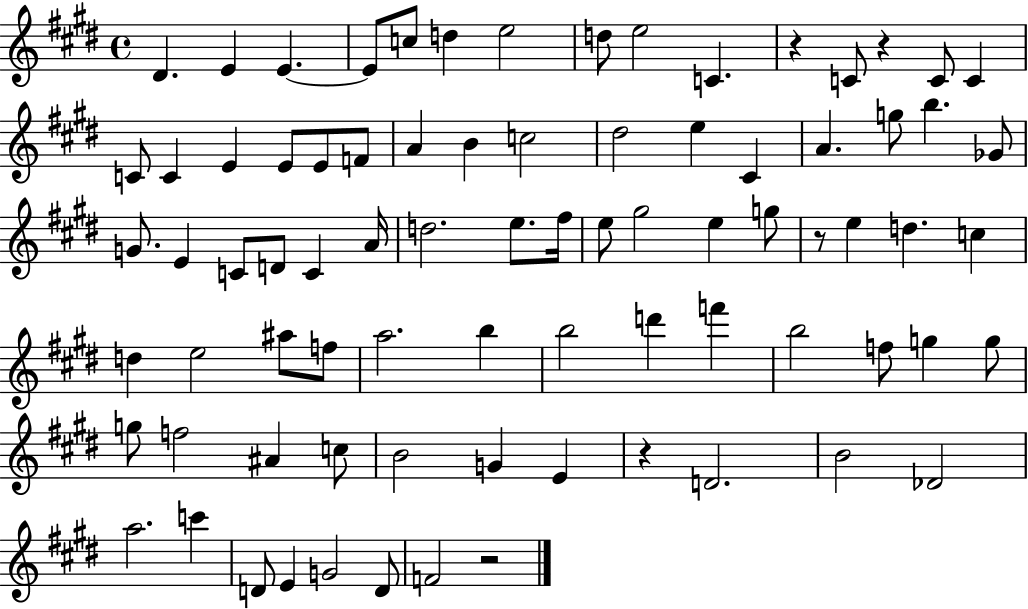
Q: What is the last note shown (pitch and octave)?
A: F4